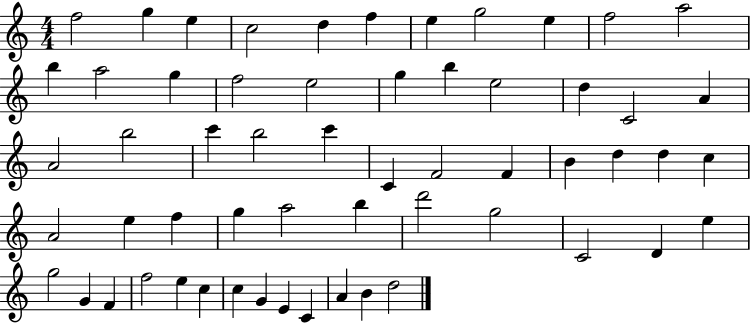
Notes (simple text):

F5/h G5/q E5/q C5/h D5/q F5/q E5/q G5/h E5/q F5/h A5/h B5/q A5/h G5/q F5/h E5/h G5/q B5/q E5/h D5/q C4/h A4/q A4/h B5/h C6/q B5/h C6/q C4/q F4/h F4/q B4/q D5/q D5/q C5/q A4/h E5/q F5/q G5/q A5/h B5/q D6/h G5/h C4/h D4/q E5/q G5/h G4/q F4/q F5/h E5/q C5/q C5/q G4/q E4/q C4/q A4/q B4/q D5/h